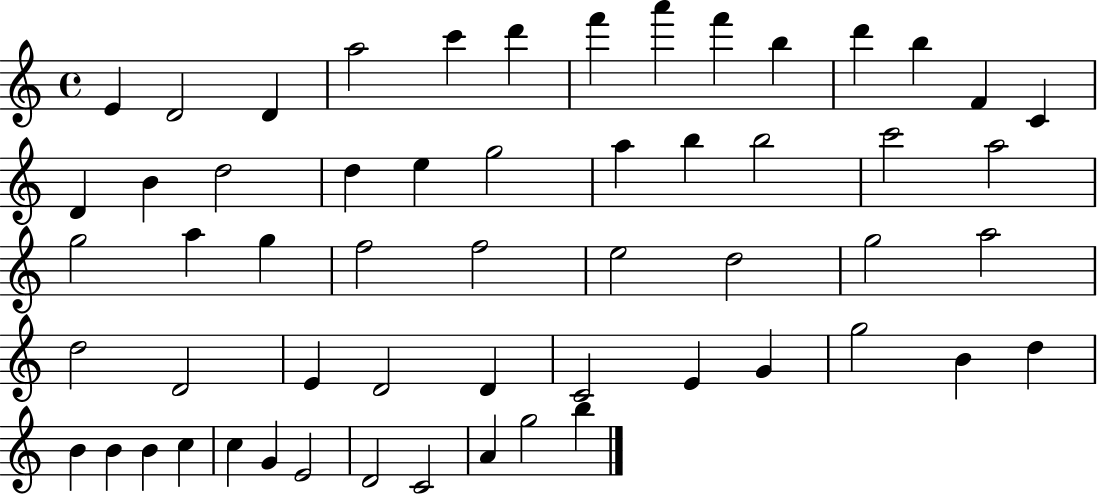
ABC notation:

X:1
T:
M:C
L:1/8
K:C
E2 D4 D2 | a4 c'2 d'2 | f'2 a'2 f'2 b2 | d'2 b2 F2 C2 |
D2 B2 d4 | d2 e2 g4 | a2 b2 b4 | c'4 a4 |
g4 a2 g2 | f4 f4 | e4 d4 | g4 a4 |
d4 D4 | E2 D4 D2 | C4 E2 G2 | g4 B2 d2 |
B2 B2 B2 c2 | c2 G2 E4 | D4 C4 | A2 g4 b2 |]